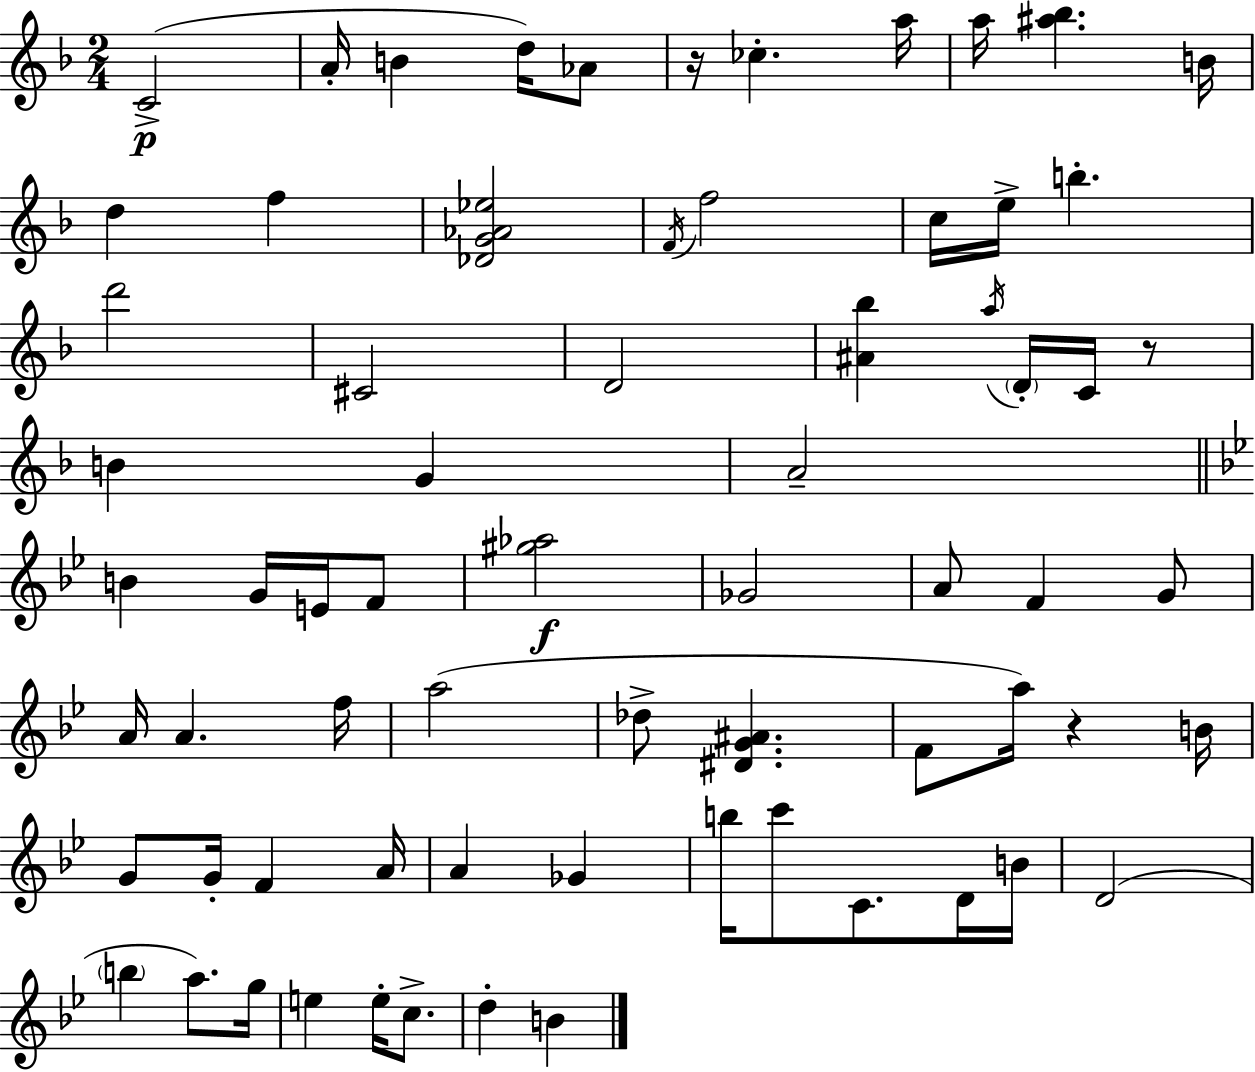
X:1
T:
M:2/4
L:1/8
K:Dm
(!p!!accent!C4 | .A/2 =B2 d/2) _A | z/2 ._c3 a/2 | a/2 [^ab]3 =B/2 |
d2 f2 | [_DG_A_e]4 | {/F/2} f4 | c/2 !accent!e/2 .=b3 |
d'4 | ^C4 | D4 | [^Ab]2 {/=a/2} .D/2 C/2 z |
=B2 G2 | !tenuto!A4 ||
K:Bb
=B2 G/2 =E/2 F | !f![^g_a]4 | _G4 | A F2 G |
A/2 A3 f/2 | (a4 | !accent!_d [^DG^A]3 | F a/2) z2 =B/2 |
G .G/2 F2 A/2 | A2 _G2 | =b/2 c' C3/2 D/2 =B/2 | (D4 |
=b2 a3/2) g/2 | =e2 .=e/2 !accent!c3/2 | .d2 =B2 |]